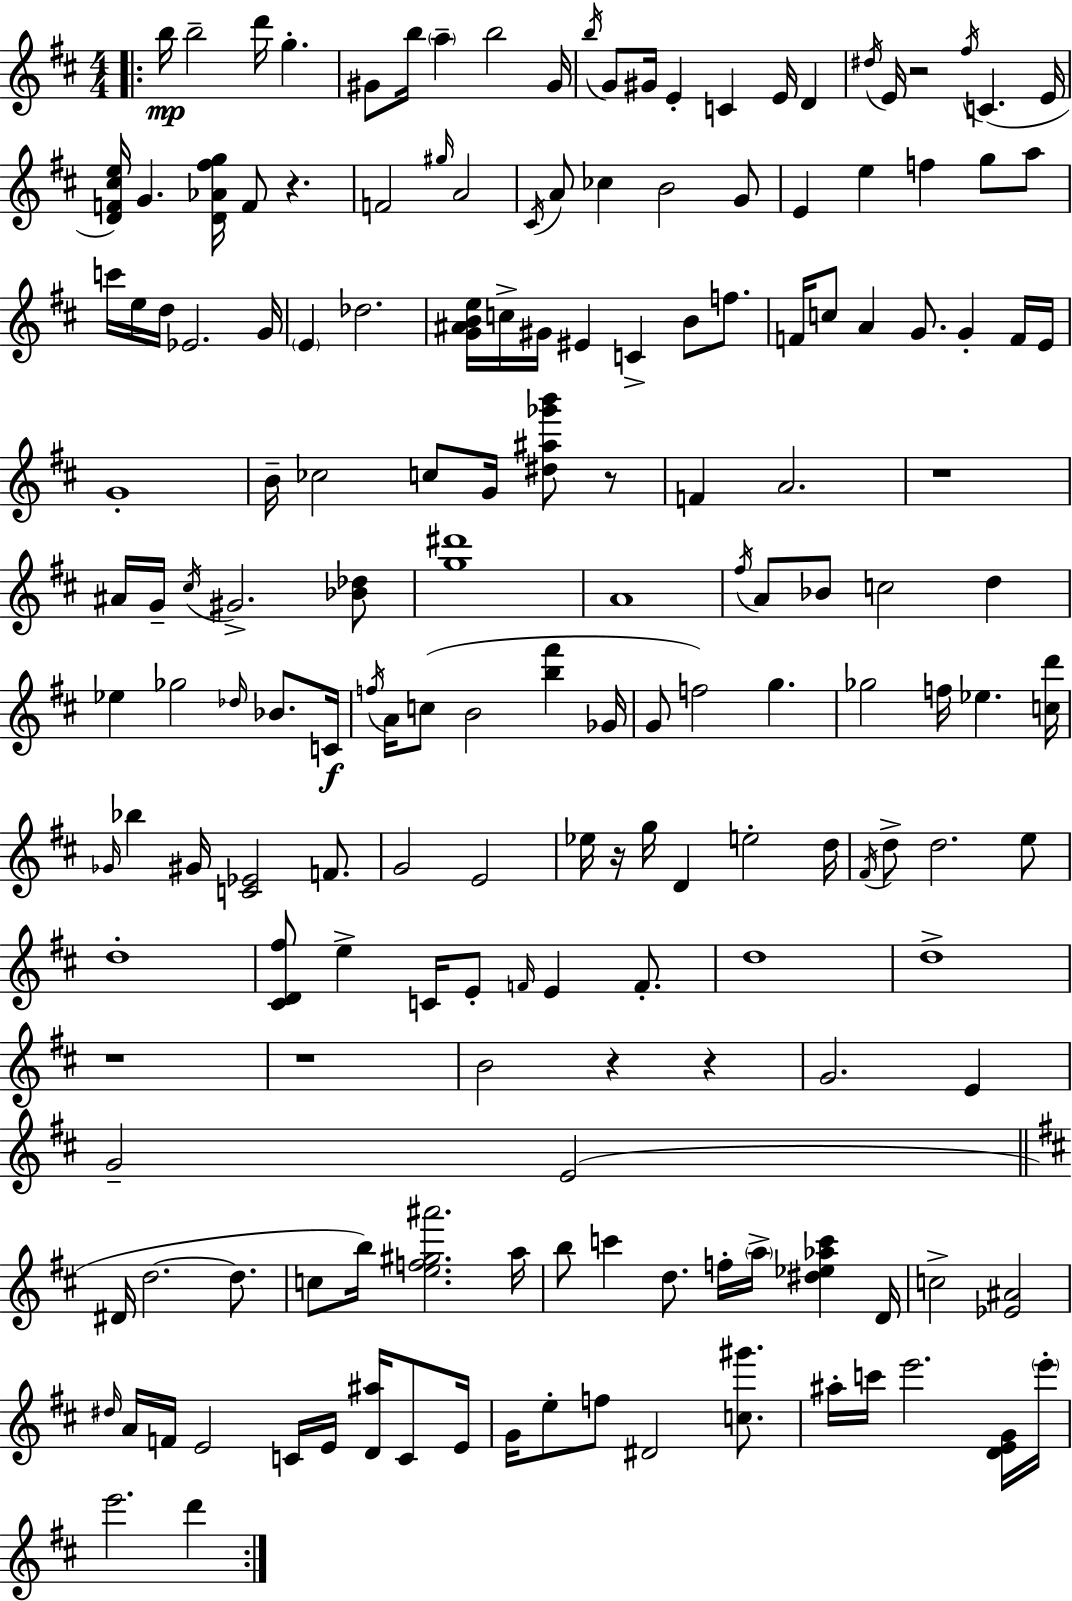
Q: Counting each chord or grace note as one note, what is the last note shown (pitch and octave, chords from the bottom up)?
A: D6